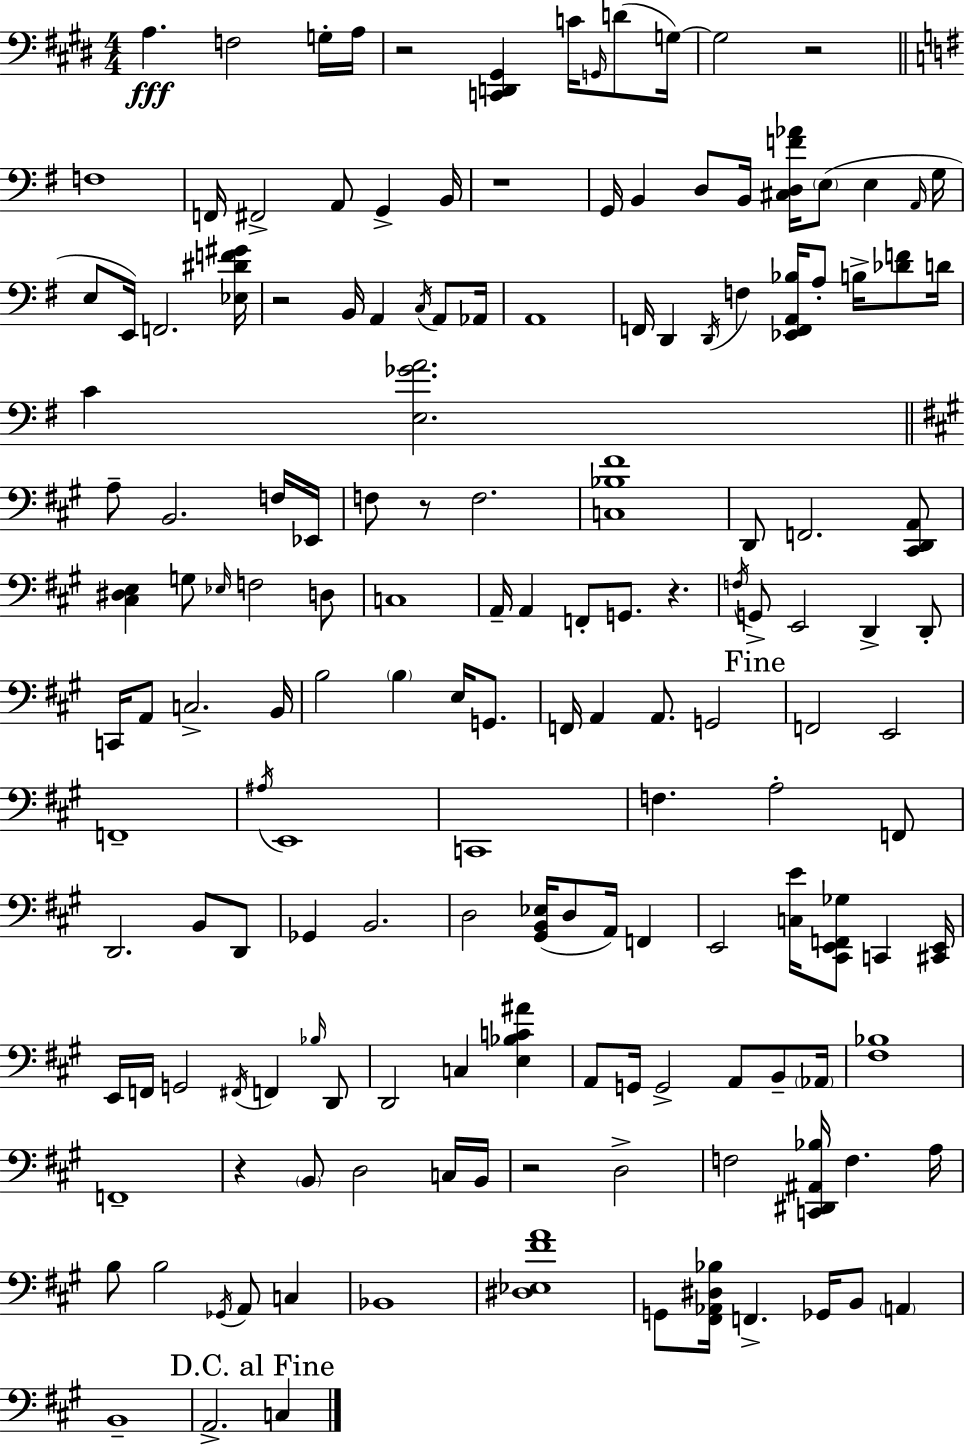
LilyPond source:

{
  \clef bass
  \numericTimeSignature
  \time 4/4
  \key e \major
  a4.\fff f2 g16-. a16 | r2 <c, d, gis,>4 c'16 \grace { g,16 }( d'8 g16~) | g2 r2 | \bar "||" \break \key e \minor f1 | f,16 fis,2-> a,8 g,4-> b,16 | r1 | g,16 b,4 d8 b,16 <cis d f' aes'>16 \parenthesize e8( e4 \grace { a,16 } g16 | \break e8 e,16) f,2. <ees dis' f' gis'>16 | r2 b,16 a,4 \acciaccatura { c16 } a,8 aes,16 | a,1 | f,16 d,4 \acciaccatura { d,16 } f4 <ees, f, a, bes>16 a8-. b16-> <des' f'>8 d'16 | \break c'4 <e ges' a'>2. | \bar "||" \break \key a \major a8-- b,2. f16 ees,16 | f8 r8 f2. | <c bes fis'>1 | d,8 f,2. <cis, d, a,>8 | \break <cis dis e>4 g8 \grace { ees16 } f2 d8 | c1 | a,16-- a,4 f,8-. g,8. r4. | \acciaccatura { f16 } g,8-> e,2 d,4-> d,8-. | \break c,16 a,8 c2.-> b,16 | b2 \parenthesize b4 e16 g,8. | f,16 a,4 a,8. g,2 | \once \override Score.RehearsalMark.break-visibility = #begin-of-line-invisible \once \override Score.RehearsalMark.self-alignment-X = #RIGHT \mark "Fine" f,2 e,2 | \break f,1-- | \acciaccatura { ais16 } e,1 | c,1 | f4. a2-. f,8 | \break d,2. b,8 d,8 | ges,4 b,2. | d2 <gis, b, ees>16( d8 a,16) f,4 | e,2 <c e'>16 <cis, e, f, ges>8 c,4 <cis, e,>16 | \break e,16 f,16 g,2 \acciaccatura { fis,16 } f,4 \grace { bes16 } d,8 | d,2 c4 <e bes c' ais'>4 | a,8 g,16 g,2-> a,8 b,8-- \parenthesize aes,16 | <fis bes>1 | \break f,1-- | r4 \parenthesize b,8 d2 c16 b,16 | r2 d2-> | f2 <c, dis, ais, bes>16 f4. a16 | \break b8 b2 \acciaccatura { ges,16 } a,8 c4 | bes,1 | <dis ees fis' a'>1 | g,8 <fis, aes, dis bes>16 f,4.-> ges,16 b,8 \parenthesize a,4 | \break b,1-- | a,2.-> c4 | \once \override Score.RehearsalMark.break-visibility = #begin-of-line-invisible \once \override Score.RehearsalMark.self-alignment-X = #RIGHT \mark "D.C. al Fine" \bar "|."
}